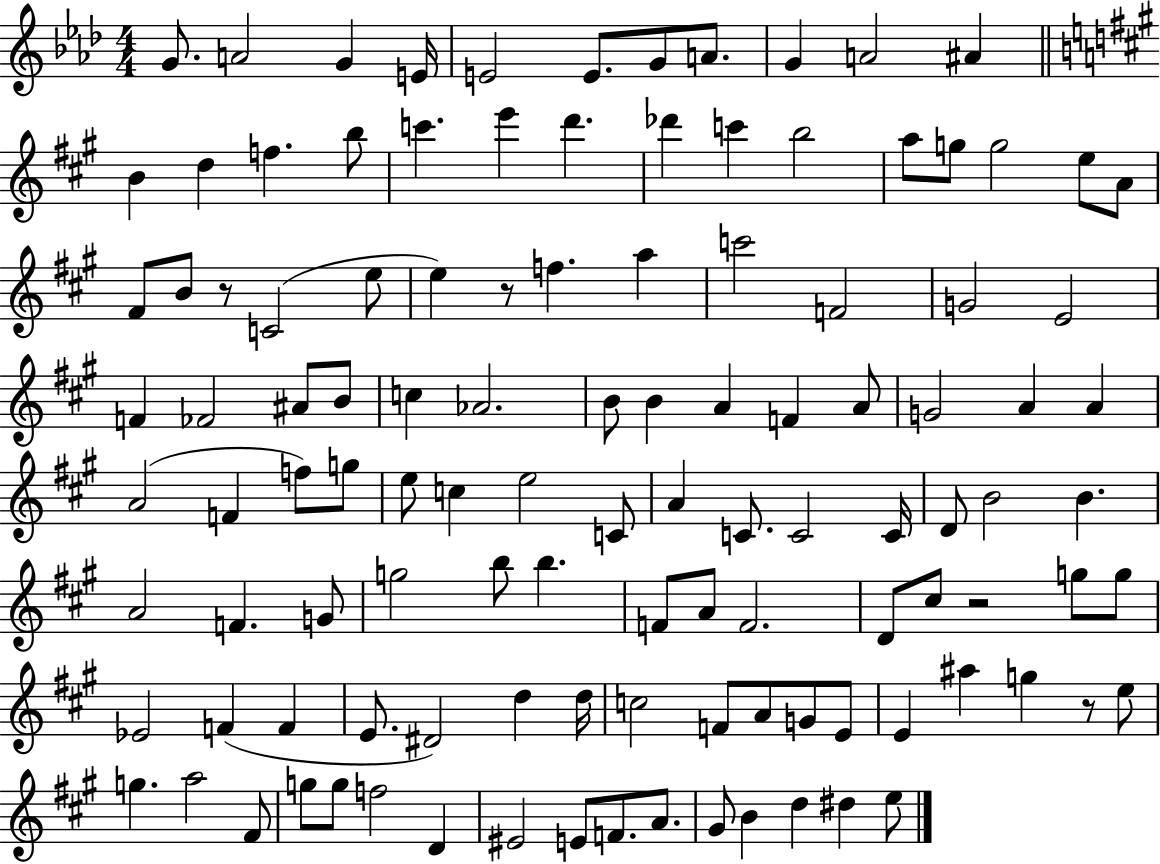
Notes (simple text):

G4/e. A4/h G4/q E4/s E4/h E4/e. G4/e A4/e. G4/q A4/h A#4/q B4/q D5/q F5/q. B5/e C6/q. E6/q D6/q. Db6/q C6/q B5/h A5/e G5/e G5/h E5/e A4/e F#4/e B4/e R/e C4/h E5/e E5/q R/e F5/q. A5/q C6/h F4/h G4/h E4/h F4/q Fb4/h A#4/e B4/e C5/q Ab4/h. B4/e B4/q A4/q F4/q A4/e G4/h A4/q A4/q A4/h F4/q F5/e G5/e E5/e C5/q E5/h C4/e A4/q C4/e. C4/h C4/s D4/e B4/h B4/q. A4/h F4/q. G4/e G5/h B5/e B5/q. F4/e A4/e F4/h. D4/e C#5/e R/h G5/e G5/e Eb4/h F4/q F4/q E4/e. D#4/h D5/q D5/s C5/h F4/e A4/e G4/e E4/e E4/q A#5/q G5/q R/e E5/e G5/q. A5/h F#4/e G5/e G5/e F5/h D4/q E#4/h E4/e F4/e. A4/e. G#4/e B4/q D5/q D#5/q E5/e